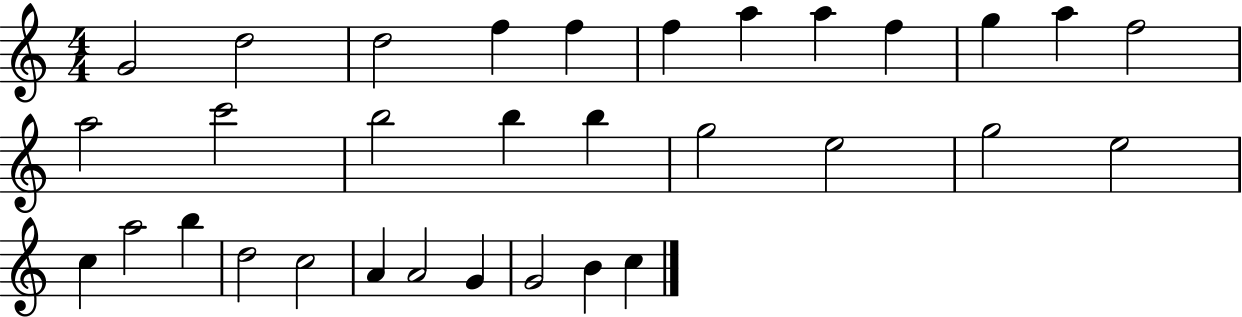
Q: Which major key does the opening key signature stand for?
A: C major